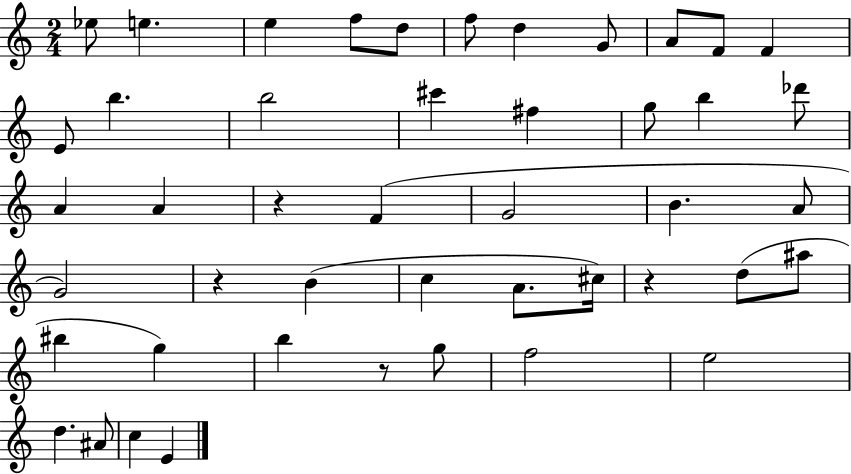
{
  \clef treble
  \numericTimeSignature
  \time 2/4
  \key c \major
  ees''8 e''4. | e''4 f''8 d''8 | f''8 d''4 g'8 | a'8 f'8 f'4 | \break e'8 b''4. | b''2 | cis'''4 fis''4 | g''8 b''4 des'''8 | \break a'4 a'4 | r4 f'4( | g'2 | b'4. a'8 | \break g'2) | r4 b'4( | c''4 a'8. cis''16) | r4 d''8( ais''8 | \break bis''4 g''4) | b''4 r8 g''8 | f''2 | e''2 | \break d''4. ais'8 | c''4 e'4 | \bar "|."
}